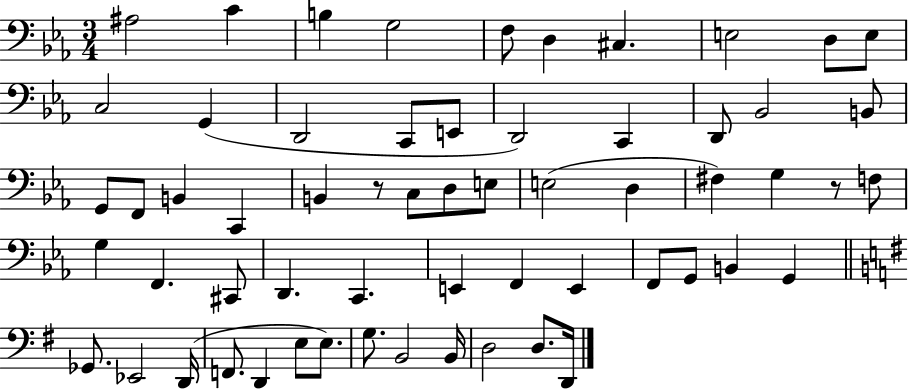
X:1
T:
M:3/4
L:1/8
K:Eb clef=bass
^A,4 C2 | =B,2 G,4 | F, D,2 ^C,3 | =E,4 D, =E, |
C,4 (G,,2 | D,,4 C,, =E,, | D,,4) C,,2 | D,, B,,4 =B,, |
G,, F,, =B,,2 C,,2 | =B,,2 z C, D, =E, | (=E,4 D,2 | ^F,2) G,2 z =F, |
G,2 F,,3 ^C,, | D,,3 C,,3 | =E,,2 F,,2 =E,,2 | F,, G,, =B,,2 G,,2 ||
K:G clef=bass
_G,,3/2 _E,,4 (D,,/2 | =F,,3/2 D,,2 E, E,3/2) | G,3/2 B,,4 B,,/2 | D,4 D,3/2 D,,/2 |]